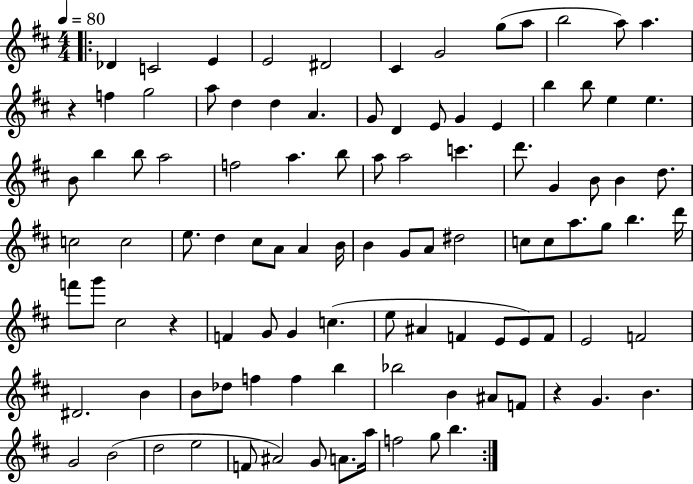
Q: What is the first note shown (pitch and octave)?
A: Db4